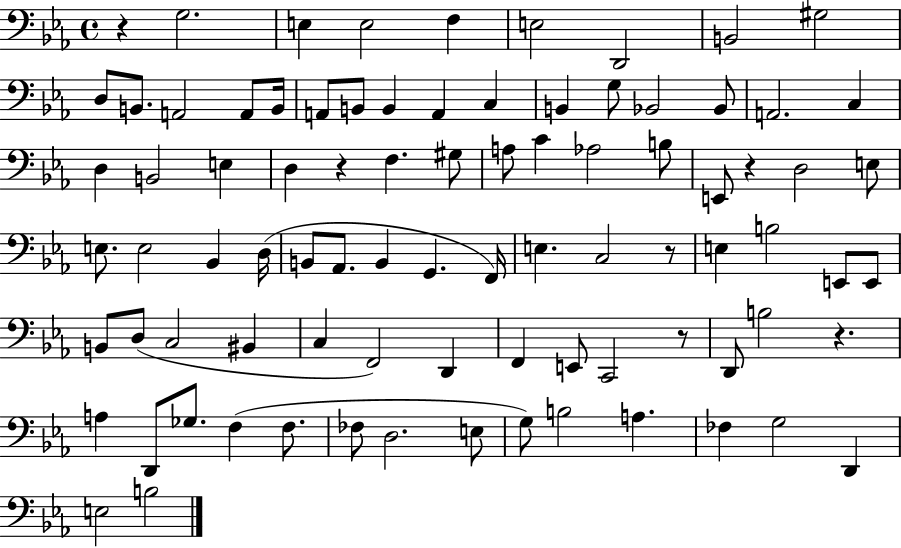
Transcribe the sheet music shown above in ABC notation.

X:1
T:
M:C
L:1/8
K:Eb clef=bass
z2 G,6 | =E,2 =E,4 F,2 | =E,4 D,,4 | =B,,4 ^G,4 |
D, =B,,3/2 =A,,4 =A,, =B,,/2 | =A,, =B,, =B,,2 =A,,2 C,2 | =B,,2 G, _B,,4 _B,, | =A,,6 C,2 |
D,2 =B,,4 =E,2 | D,2 z2 F,3 ^G, | =A, C2 _A,4 =B, | =E,, z2 D,4 =E, |
=E,3/2 =E,4 B,,2 (D,/2 | =B,, A,,3/2 =B,,2 G,,3 F,,/2) | =E,3 C,4 z | =E,2 =B,4 =E,, =E,, |
=B,, (D, C,4 ^B,,2 | C,2 F,,4) D,,2 | F,,2 =E,, C,,4 z | D,, =B,4 z3 |
=A,2 D,, _G,3/2 (F,2 F,3/2 | _F, D,6 =E, | G,) =B,4 =A,3 | _F,2 G,4 D,,2 |
=E,4 =B,4 |]